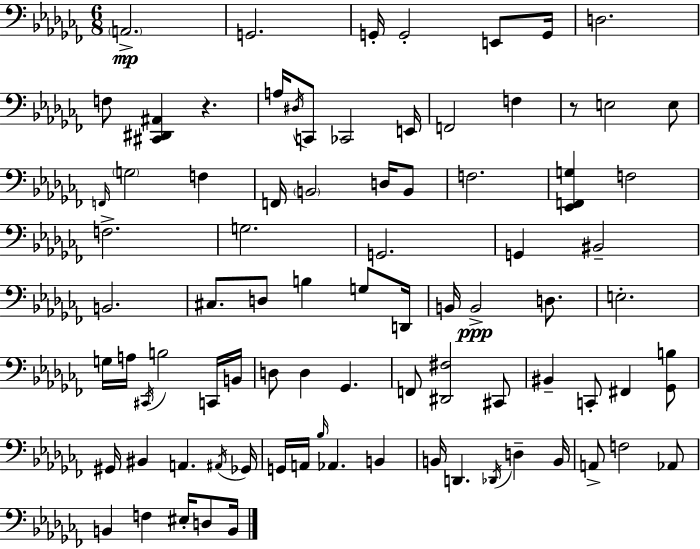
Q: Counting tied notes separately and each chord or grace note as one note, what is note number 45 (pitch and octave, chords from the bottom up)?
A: A3